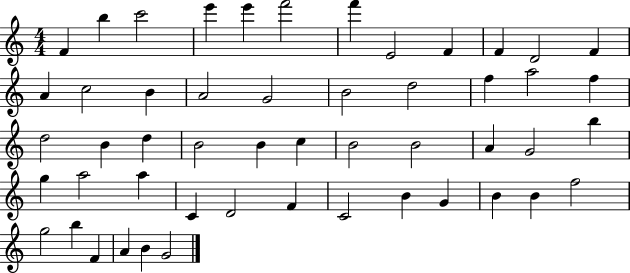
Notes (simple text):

F4/q B5/q C6/h E6/q E6/q F6/h F6/q E4/h F4/q F4/q D4/h F4/q A4/q C5/h B4/q A4/h G4/h B4/h D5/h F5/q A5/h F5/q D5/h B4/q D5/q B4/h B4/q C5/q B4/h B4/h A4/q G4/h B5/q G5/q A5/h A5/q C4/q D4/h F4/q C4/h B4/q G4/q B4/q B4/q F5/h G5/h B5/q F4/q A4/q B4/q G4/h